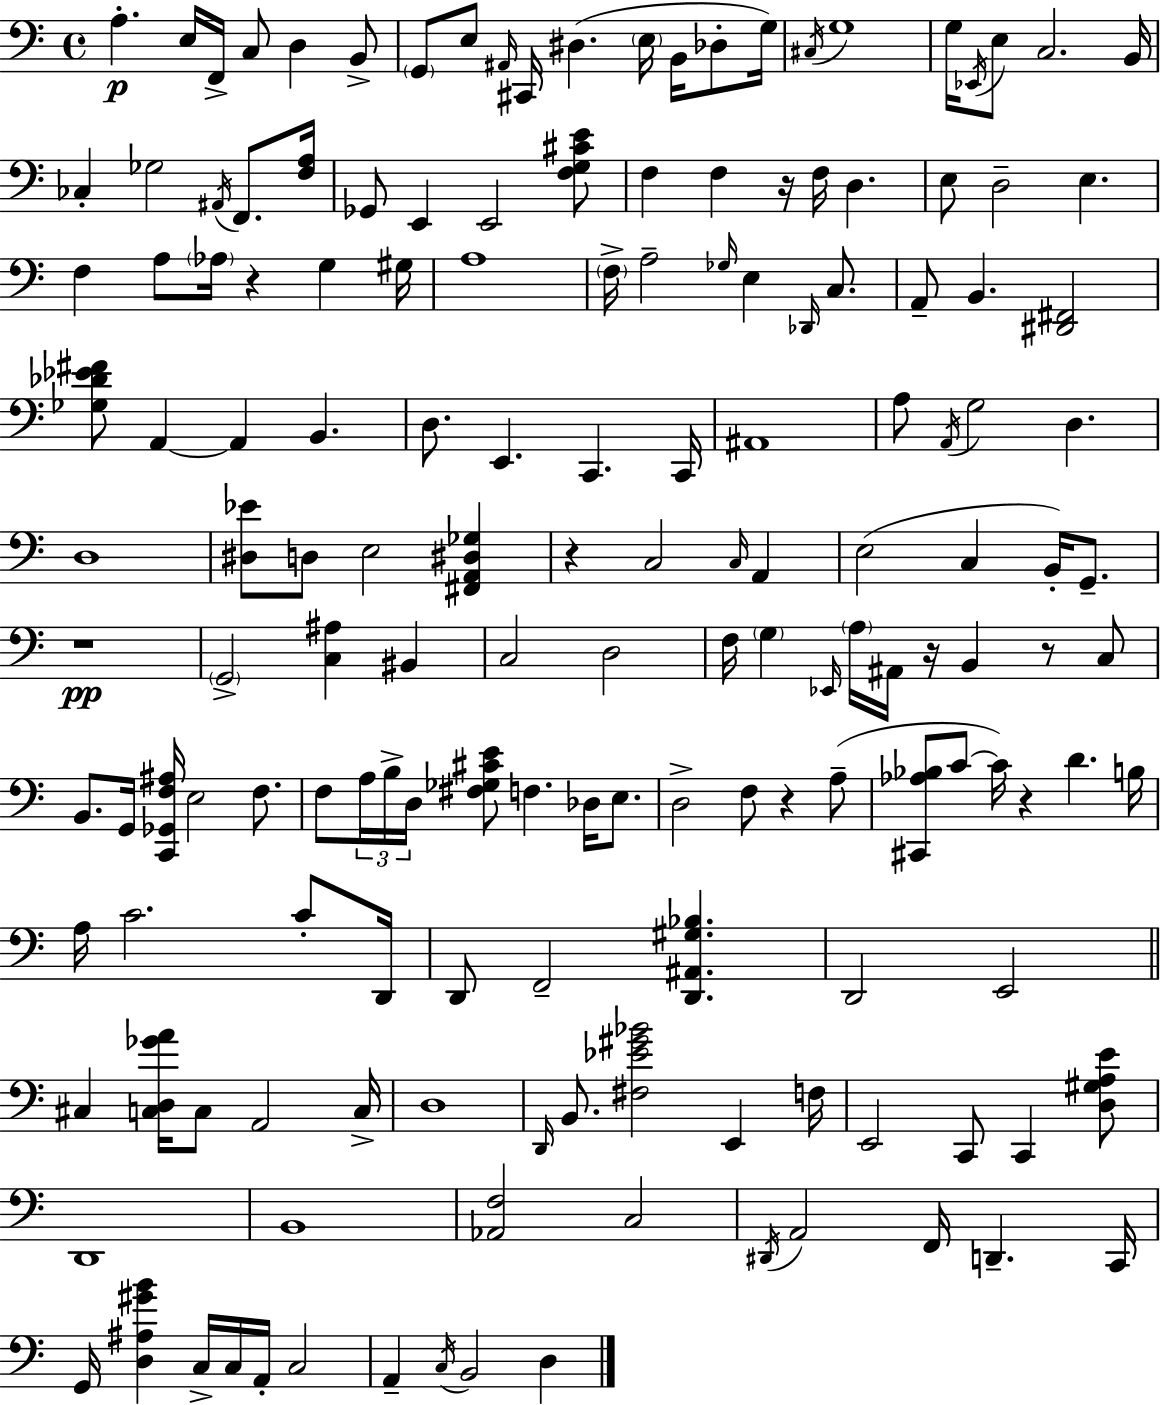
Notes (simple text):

A3/q. E3/s F2/s C3/e D3/q B2/e G2/e E3/e {A#2/s} C#2/s D#3/q. E3/s B2/s Db3/e G3/s {C#3/s} G3/w G3/s {Eb2/s} E3/e C3/h. B2/s Cb3/q Gb3/h {A#2/s} F2/e. [F3,A3]/s Gb2/e E2/q E2/h [F3,G3,C#4,E4]/e F3/q F3/q R/s F3/s D3/q. E3/e D3/h E3/q. F3/q A3/e Ab3/s R/q G3/q G#3/s A3/w F3/s A3/h {Gb3/s} E3/q {Db2/s} C3/e. A2/e B2/q. [D#2,F#2]/h [Gb3,Db4,Eb4,F#4]/e A2/q A2/q B2/q. D3/e. E2/q. C2/q. C2/s A#2/w A3/e {A2/s} G3/h D3/q. D3/w [D#3,Eb4]/e D3/e E3/h [F#2,A2,D#3,Gb3]/q R/q C3/h {C3/s} A2/q E3/h C3/q B2/s G2/e. R/w G2/h [C3,A#3]/q B#2/q C3/h D3/h F3/s G3/q {Eb2/s} A3/s A#2/s R/s B2/q R/e C3/e B2/e. G2/s [C2,Gb2,F3,A#3]/s E3/h F3/e. F3/e 3(A3/s B3/s D3/s) [F#3,Gb3,C#4,E4]/e F3/q. Db3/s E3/e. D3/h F3/e R/q A3/e [C#2,Ab3,Bb3]/e C4/e C4/s R/q D4/q. B3/s A3/s C4/h. C4/e D2/s D2/e F2/h [D2,A#2,G#3,Bb3]/q. D2/h E2/h C#3/q [C3,D3,Gb4,A4]/s C3/e A2/h C3/s D3/w {D2/s} B2/e. [F#3,Eb4,G#4,Bb4]/h E2/q F3/s E2/h C2/e C2/q [D3,G#3,A3,E4]/e D2/w B2/w [Ab2,F3]/h C3/h {D#2/s} A2/h F2/s D2/q. C2/s G2/s [D3,A#3,G#4,B4]/q C3/s C3/s A2/s C3/h A2/q {C3/s} B2/h D3/q